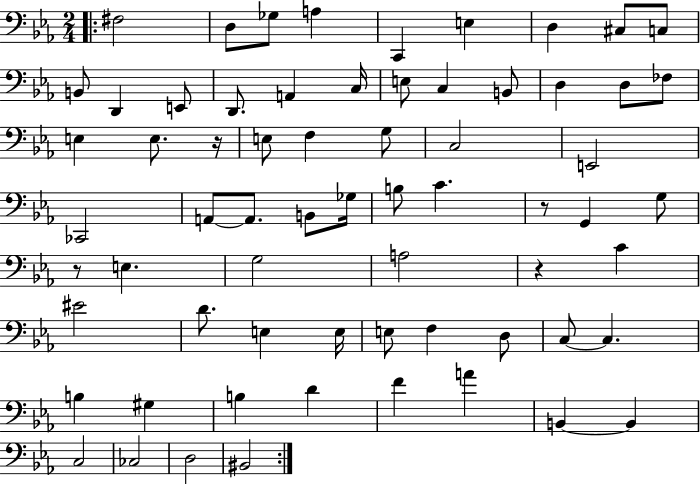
X:1
T:
M:2/4
L:1/8
K:Eb clef=bass
|: ^F,4 | D, _G, =A,2 | C,,2 =E,2 | D,2 ^C, =C, |
=B,, D,,2 =E,, | D,,3/2 =A,,2 C,/2 | =E, C,2 =B,, | D,2 D, _F, |
=E,2 =E,3/2 z/2 | =E, F,2 G, | C,4 | =E,,4 |
_C,,4 | =A,,- =A,,3/2 =B,, _G,/2 | =B, C3 | z G,,2 G, |
z =E,3 | G,4 | =A,4 | z2 C2 |
^E4 | D3/2 =E,2 =E,/2 | =E, F,2 D, | C,- C,3 |
=B,2 ^G,2 | =B,2 D2 | F2 =A2 | =B,,2- =B,,2 |
C,4 | _C,4 | D,4 | ^B,,4 :|